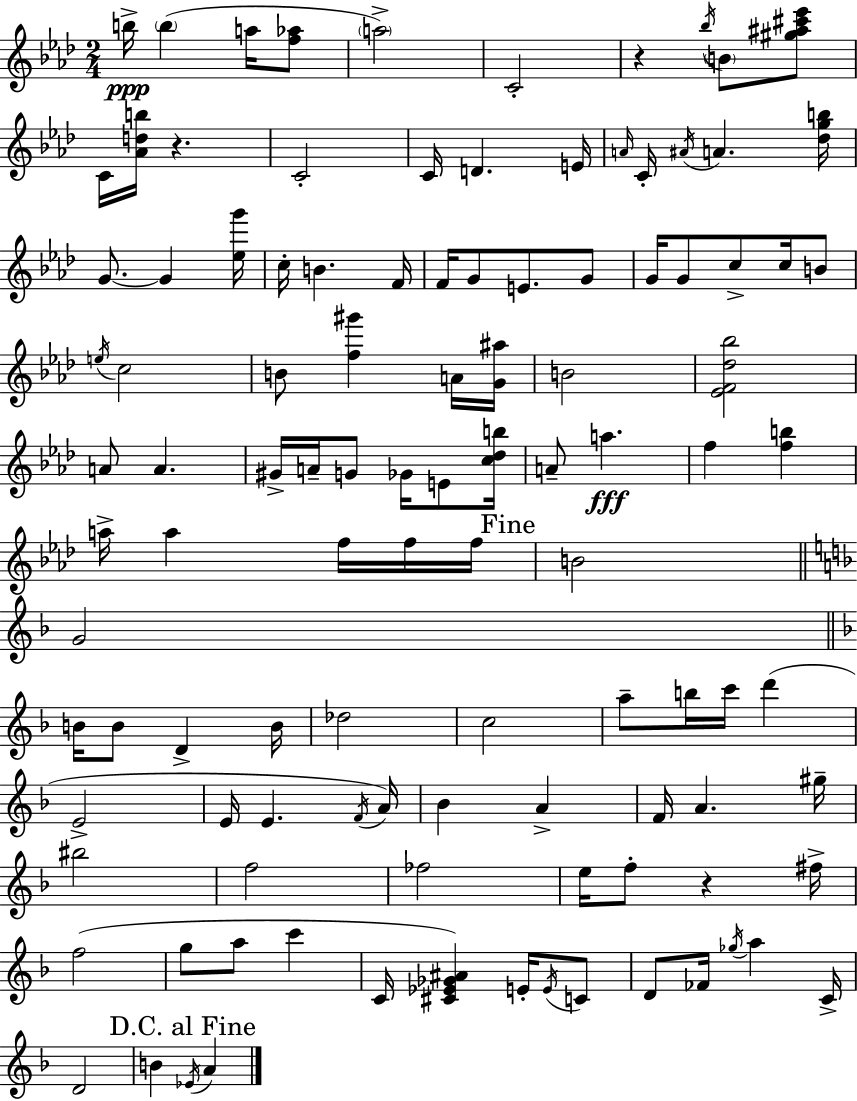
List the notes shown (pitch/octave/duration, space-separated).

B5/s B5/q A5/s [F5,Ab5]/e A5/h C4/h R/q {Bb5/s} B4/e [G#5,A#5,C#6,Eb6]/e C4/s [Ab4,D5,B5]/s R/q. C4/h C4/s D4/q. E4/s {A4/s} C4/s {A#4/s} A4/q. [Db5,G5,B5]/s G4/e. G4/q [Eb5,G6]/s C5/s B4/q. F4/s F4/s G4/e E4/e. G4/e G4/s G4/e C5/e C5/s B4/e {E5/s} C5/h B4/e [F5,G#6]/q A4/s [G4,A#5]/s B4/h [Eb4,F4,Db5,Bb5]/h A4/e A4/q. G#4/s A4/s G4/e Gb4/s E4/e [C5,Db5,B5]/s A4/e A5/q. F5/q [F5,B5]/q A5/s A5/q F5/s F5/s F5/s B4/h G4/h B4/s B4/e D4/q B4/s Db5/h C5/h A5/e B5/s C6/s D6/q E4/h E4/s E4/q. {F4/s} A4/s Bb4/q A4/q F4/s A4/q. G#5/s B#5/h F5/h Fb5/h E5/s F5/e R/q F#5/s F5/h G5/e A5/e C6/q C4/s [C#4,Eb4,Gb4,A#4]/q E4/s {E4/s} C4/e D4/e Fb4/s {Gb5/s} A5/q C4/s D4/h B4/q {Eb4/s} A4/q